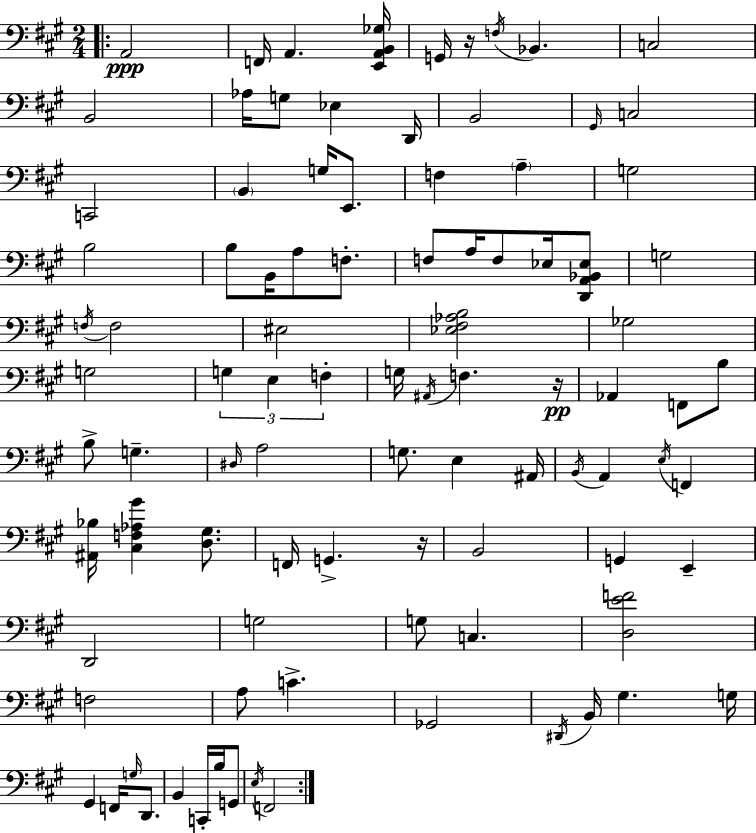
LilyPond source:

{
  \clef bass
  \numericTimeSignature
  \time 2/4
  \key a \major
  \repeat volta 2 { \bar ".|:" a,2\ppp | f,16 a,4. <e, a, b, ges>16 | g,16 r16 \acciaccatura { f16 } bes,4. | c2 | \break b,2 | aes16 g8 ees4 d,16 | b,2 | \grace { gis,16 } c2 | \break c,2 | \parenthesize b,4 g16 e,8. | f4 \parenthesize a4-- | g2 | \break b2 | b8 b,16 a8 f8.-. | f8 a16 f8 ees16 <d, a, bes, ees>8 | g2 | \break \acciaccatura { f16 } f2 | eis2 | <ees fis aes b>2 | ges2 | \break g2 | \tuplet 3/2 { g4 e4 f4-. } | g16 \acciaccatura { ais,16 } f4. r16\pp | aes,4 f,8 b8 | \break b8-> g4.-- | \grace { dis16 } a2 | g8. e4 ais,16 | \acciaccatura { b,16 } a,4 \acciaccatura { e16 } f,4 | \break <ais, bes>16 <cis f aes gis'>4 <d gis>8. | f,16 g,4.-> r16 | b,2 | g,4 e,4-- | \break d,2 | g2 | g8 c4. | <d e' f'>2 | \break f2 | a8 c'4.-> | ges,2 | \acciaccatura { dis,16 } b,16 gis4. g16 | \break gis,4 f,16 \grace { g16 } d,8. | b,4 c,16-. b16 g,8 | \acciaccatura { e16 } f,2 | }
}